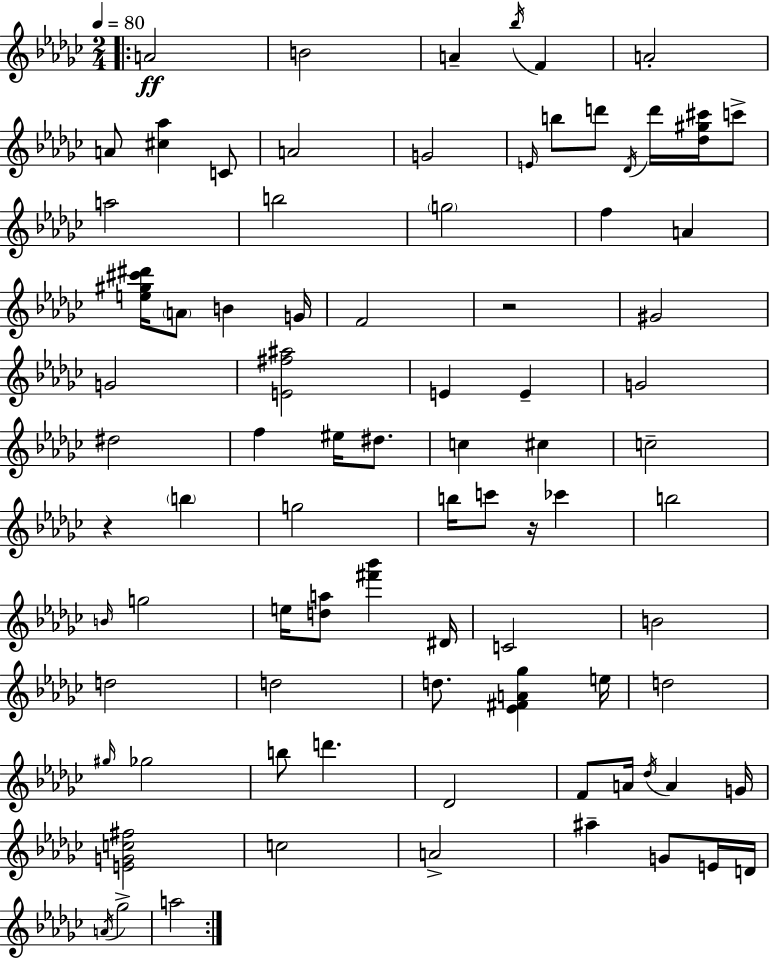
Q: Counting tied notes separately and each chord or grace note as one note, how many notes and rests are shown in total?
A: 84